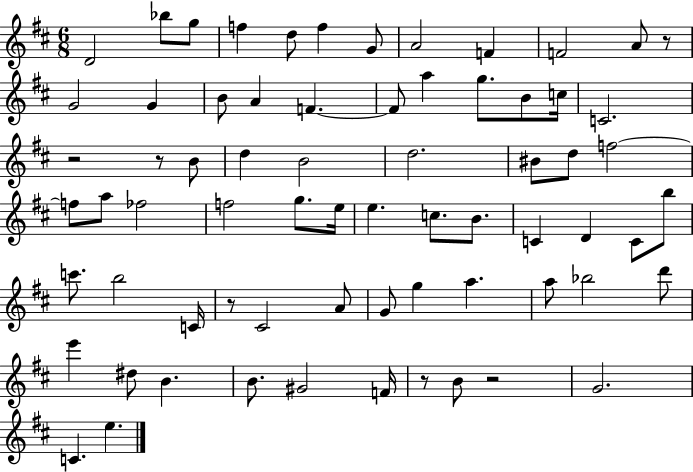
{
  \clef treble
  \numericTimeSignature
  \time 6/8
  \key d \major
  d'2 bes''8 g''8 | f''4 d''8 f''4 g'8 | a'2 f'4 | f'2 a'8 r8 | \break g'2 g'4 | b'8 a'4 f'4.~ | f'8 a''4 g''8. b'8 c''16 | c'2. | \break r2 r8 b'8 | d''4 b'2 | d''2. | bis'8 d''8 f''2~ | \break f''8 a''8 fes''2 | f''2 g''8. e''16 | e''4. c''8. b'8. | c'4 d'4 c'8 b''8 | \break c'''8. b''2 c'16 | r8 cis'2 a'8 | g'8 g''4 a''4. | a''8 bes''2 d'''8 | \break e'''4 dis''8 b'4. | b'8. gis'2 f'16 | r8 b'8 r2 | g'2. | \break c'4. e''4. | \bar "|."
}